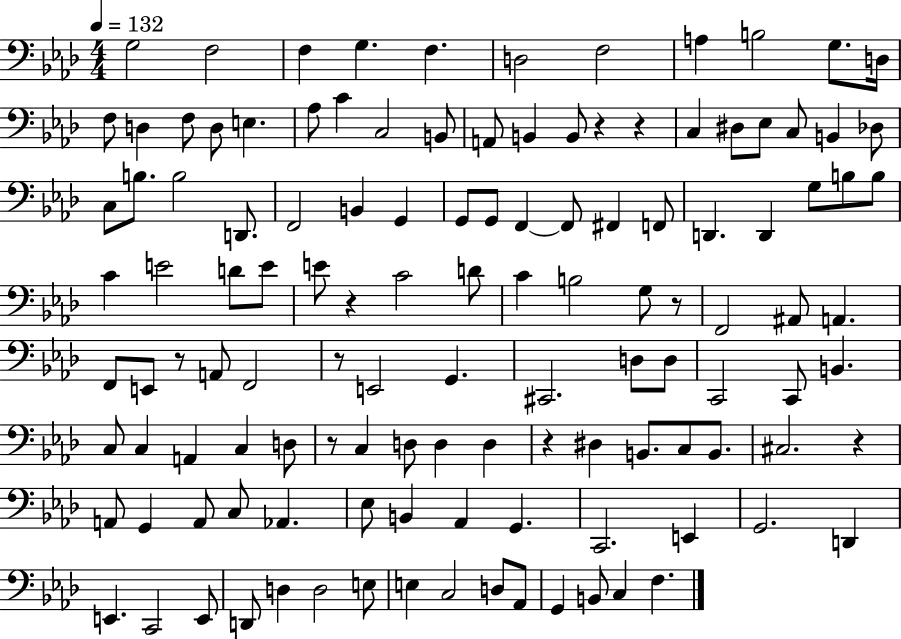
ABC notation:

X:1
T:
M:4/4
L:1/8
Q:1/4=132
K:Ab clef=bass
G,4 F,4 | F,2 G,3 F,3 | =D,4 F,4 | =A,2 =B,4 G,3/2 =D,/2 |
F, =D,2 F, =D, =E,3 | A, C2 C,4 =B,, | =A,, =B,,2 =B,, z2 z2 | C,2 ^D, E, C, =B,,2 _D, |
C, =B,3/2 =B,4 =D,,3/2 | F,,4 =B,,2 G,,2 | G,, G,, F,,2- F,, ^F,,2 =F,, | =D,,3 =D,,2 G, =B, =B, |
C2 =E4 =D =E | =E z2 C4 =D | C2 =B,4 G, z | F,,4 ^A,, =A,,3 |
F,, =E,, z =A,, F,,4 | z =E,,4 G,,3 | ^C,,6 =D, =D, | C,,4 C,, =B,,3 |
C, C,2 =A,,2 C,2 =D, | z C,2 =D, =D,2 =D,2 | z2 ^D,2 =B,,3/2 C, =B,,3/2 | ^C,6 z2 |
=A,, G,,2 =A,, C, _A,,3 | E, =B,,2 A,,2 G,,3 | C,,6 =E,,2 | G,,6 =D,,2 |
=E,,3 C,,4 =E,, | =D,, =D,2 =D,4 =E, | =E,2 C,4 =D, A,, | G,,2 =B,, C,2 F,3 |]